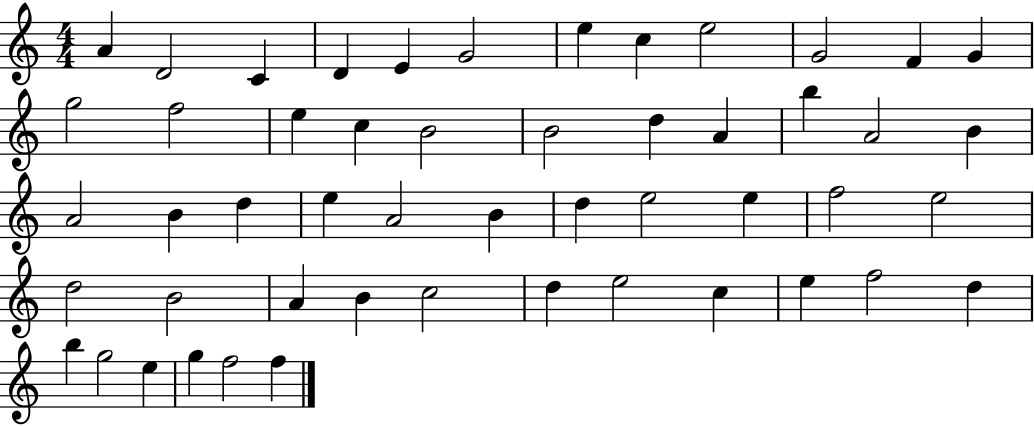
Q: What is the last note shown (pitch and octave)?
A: F5